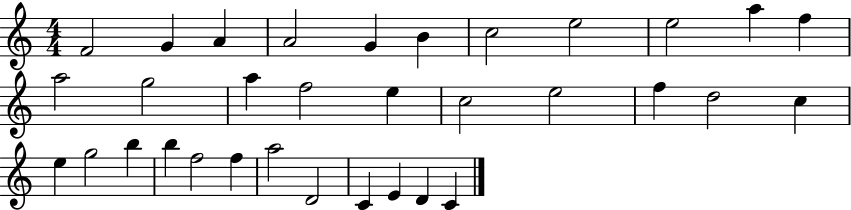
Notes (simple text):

F4/h G4/q A4/q A4/h G4/q B4/q C5/h E5/h E5/h A5/q F5/q A5/h G5/h A5/q F5/h E5/q C5/h E5/h F5/q D5/h C5/q E5/q G5/h B5/q B5/q F5/h F5/q A5/h D4/h C4/q E4/q D4/q C4/q